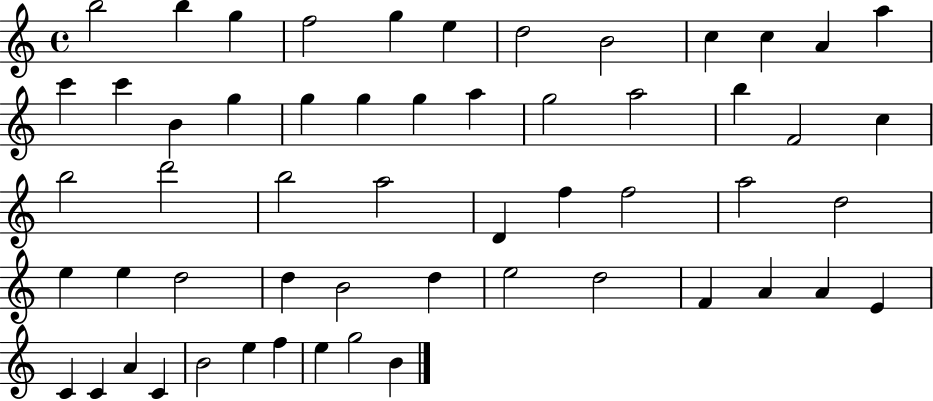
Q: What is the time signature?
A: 4/4